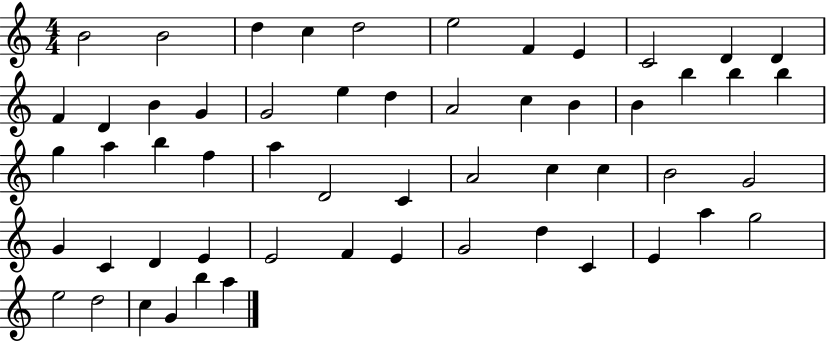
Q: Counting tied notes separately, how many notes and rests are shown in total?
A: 56